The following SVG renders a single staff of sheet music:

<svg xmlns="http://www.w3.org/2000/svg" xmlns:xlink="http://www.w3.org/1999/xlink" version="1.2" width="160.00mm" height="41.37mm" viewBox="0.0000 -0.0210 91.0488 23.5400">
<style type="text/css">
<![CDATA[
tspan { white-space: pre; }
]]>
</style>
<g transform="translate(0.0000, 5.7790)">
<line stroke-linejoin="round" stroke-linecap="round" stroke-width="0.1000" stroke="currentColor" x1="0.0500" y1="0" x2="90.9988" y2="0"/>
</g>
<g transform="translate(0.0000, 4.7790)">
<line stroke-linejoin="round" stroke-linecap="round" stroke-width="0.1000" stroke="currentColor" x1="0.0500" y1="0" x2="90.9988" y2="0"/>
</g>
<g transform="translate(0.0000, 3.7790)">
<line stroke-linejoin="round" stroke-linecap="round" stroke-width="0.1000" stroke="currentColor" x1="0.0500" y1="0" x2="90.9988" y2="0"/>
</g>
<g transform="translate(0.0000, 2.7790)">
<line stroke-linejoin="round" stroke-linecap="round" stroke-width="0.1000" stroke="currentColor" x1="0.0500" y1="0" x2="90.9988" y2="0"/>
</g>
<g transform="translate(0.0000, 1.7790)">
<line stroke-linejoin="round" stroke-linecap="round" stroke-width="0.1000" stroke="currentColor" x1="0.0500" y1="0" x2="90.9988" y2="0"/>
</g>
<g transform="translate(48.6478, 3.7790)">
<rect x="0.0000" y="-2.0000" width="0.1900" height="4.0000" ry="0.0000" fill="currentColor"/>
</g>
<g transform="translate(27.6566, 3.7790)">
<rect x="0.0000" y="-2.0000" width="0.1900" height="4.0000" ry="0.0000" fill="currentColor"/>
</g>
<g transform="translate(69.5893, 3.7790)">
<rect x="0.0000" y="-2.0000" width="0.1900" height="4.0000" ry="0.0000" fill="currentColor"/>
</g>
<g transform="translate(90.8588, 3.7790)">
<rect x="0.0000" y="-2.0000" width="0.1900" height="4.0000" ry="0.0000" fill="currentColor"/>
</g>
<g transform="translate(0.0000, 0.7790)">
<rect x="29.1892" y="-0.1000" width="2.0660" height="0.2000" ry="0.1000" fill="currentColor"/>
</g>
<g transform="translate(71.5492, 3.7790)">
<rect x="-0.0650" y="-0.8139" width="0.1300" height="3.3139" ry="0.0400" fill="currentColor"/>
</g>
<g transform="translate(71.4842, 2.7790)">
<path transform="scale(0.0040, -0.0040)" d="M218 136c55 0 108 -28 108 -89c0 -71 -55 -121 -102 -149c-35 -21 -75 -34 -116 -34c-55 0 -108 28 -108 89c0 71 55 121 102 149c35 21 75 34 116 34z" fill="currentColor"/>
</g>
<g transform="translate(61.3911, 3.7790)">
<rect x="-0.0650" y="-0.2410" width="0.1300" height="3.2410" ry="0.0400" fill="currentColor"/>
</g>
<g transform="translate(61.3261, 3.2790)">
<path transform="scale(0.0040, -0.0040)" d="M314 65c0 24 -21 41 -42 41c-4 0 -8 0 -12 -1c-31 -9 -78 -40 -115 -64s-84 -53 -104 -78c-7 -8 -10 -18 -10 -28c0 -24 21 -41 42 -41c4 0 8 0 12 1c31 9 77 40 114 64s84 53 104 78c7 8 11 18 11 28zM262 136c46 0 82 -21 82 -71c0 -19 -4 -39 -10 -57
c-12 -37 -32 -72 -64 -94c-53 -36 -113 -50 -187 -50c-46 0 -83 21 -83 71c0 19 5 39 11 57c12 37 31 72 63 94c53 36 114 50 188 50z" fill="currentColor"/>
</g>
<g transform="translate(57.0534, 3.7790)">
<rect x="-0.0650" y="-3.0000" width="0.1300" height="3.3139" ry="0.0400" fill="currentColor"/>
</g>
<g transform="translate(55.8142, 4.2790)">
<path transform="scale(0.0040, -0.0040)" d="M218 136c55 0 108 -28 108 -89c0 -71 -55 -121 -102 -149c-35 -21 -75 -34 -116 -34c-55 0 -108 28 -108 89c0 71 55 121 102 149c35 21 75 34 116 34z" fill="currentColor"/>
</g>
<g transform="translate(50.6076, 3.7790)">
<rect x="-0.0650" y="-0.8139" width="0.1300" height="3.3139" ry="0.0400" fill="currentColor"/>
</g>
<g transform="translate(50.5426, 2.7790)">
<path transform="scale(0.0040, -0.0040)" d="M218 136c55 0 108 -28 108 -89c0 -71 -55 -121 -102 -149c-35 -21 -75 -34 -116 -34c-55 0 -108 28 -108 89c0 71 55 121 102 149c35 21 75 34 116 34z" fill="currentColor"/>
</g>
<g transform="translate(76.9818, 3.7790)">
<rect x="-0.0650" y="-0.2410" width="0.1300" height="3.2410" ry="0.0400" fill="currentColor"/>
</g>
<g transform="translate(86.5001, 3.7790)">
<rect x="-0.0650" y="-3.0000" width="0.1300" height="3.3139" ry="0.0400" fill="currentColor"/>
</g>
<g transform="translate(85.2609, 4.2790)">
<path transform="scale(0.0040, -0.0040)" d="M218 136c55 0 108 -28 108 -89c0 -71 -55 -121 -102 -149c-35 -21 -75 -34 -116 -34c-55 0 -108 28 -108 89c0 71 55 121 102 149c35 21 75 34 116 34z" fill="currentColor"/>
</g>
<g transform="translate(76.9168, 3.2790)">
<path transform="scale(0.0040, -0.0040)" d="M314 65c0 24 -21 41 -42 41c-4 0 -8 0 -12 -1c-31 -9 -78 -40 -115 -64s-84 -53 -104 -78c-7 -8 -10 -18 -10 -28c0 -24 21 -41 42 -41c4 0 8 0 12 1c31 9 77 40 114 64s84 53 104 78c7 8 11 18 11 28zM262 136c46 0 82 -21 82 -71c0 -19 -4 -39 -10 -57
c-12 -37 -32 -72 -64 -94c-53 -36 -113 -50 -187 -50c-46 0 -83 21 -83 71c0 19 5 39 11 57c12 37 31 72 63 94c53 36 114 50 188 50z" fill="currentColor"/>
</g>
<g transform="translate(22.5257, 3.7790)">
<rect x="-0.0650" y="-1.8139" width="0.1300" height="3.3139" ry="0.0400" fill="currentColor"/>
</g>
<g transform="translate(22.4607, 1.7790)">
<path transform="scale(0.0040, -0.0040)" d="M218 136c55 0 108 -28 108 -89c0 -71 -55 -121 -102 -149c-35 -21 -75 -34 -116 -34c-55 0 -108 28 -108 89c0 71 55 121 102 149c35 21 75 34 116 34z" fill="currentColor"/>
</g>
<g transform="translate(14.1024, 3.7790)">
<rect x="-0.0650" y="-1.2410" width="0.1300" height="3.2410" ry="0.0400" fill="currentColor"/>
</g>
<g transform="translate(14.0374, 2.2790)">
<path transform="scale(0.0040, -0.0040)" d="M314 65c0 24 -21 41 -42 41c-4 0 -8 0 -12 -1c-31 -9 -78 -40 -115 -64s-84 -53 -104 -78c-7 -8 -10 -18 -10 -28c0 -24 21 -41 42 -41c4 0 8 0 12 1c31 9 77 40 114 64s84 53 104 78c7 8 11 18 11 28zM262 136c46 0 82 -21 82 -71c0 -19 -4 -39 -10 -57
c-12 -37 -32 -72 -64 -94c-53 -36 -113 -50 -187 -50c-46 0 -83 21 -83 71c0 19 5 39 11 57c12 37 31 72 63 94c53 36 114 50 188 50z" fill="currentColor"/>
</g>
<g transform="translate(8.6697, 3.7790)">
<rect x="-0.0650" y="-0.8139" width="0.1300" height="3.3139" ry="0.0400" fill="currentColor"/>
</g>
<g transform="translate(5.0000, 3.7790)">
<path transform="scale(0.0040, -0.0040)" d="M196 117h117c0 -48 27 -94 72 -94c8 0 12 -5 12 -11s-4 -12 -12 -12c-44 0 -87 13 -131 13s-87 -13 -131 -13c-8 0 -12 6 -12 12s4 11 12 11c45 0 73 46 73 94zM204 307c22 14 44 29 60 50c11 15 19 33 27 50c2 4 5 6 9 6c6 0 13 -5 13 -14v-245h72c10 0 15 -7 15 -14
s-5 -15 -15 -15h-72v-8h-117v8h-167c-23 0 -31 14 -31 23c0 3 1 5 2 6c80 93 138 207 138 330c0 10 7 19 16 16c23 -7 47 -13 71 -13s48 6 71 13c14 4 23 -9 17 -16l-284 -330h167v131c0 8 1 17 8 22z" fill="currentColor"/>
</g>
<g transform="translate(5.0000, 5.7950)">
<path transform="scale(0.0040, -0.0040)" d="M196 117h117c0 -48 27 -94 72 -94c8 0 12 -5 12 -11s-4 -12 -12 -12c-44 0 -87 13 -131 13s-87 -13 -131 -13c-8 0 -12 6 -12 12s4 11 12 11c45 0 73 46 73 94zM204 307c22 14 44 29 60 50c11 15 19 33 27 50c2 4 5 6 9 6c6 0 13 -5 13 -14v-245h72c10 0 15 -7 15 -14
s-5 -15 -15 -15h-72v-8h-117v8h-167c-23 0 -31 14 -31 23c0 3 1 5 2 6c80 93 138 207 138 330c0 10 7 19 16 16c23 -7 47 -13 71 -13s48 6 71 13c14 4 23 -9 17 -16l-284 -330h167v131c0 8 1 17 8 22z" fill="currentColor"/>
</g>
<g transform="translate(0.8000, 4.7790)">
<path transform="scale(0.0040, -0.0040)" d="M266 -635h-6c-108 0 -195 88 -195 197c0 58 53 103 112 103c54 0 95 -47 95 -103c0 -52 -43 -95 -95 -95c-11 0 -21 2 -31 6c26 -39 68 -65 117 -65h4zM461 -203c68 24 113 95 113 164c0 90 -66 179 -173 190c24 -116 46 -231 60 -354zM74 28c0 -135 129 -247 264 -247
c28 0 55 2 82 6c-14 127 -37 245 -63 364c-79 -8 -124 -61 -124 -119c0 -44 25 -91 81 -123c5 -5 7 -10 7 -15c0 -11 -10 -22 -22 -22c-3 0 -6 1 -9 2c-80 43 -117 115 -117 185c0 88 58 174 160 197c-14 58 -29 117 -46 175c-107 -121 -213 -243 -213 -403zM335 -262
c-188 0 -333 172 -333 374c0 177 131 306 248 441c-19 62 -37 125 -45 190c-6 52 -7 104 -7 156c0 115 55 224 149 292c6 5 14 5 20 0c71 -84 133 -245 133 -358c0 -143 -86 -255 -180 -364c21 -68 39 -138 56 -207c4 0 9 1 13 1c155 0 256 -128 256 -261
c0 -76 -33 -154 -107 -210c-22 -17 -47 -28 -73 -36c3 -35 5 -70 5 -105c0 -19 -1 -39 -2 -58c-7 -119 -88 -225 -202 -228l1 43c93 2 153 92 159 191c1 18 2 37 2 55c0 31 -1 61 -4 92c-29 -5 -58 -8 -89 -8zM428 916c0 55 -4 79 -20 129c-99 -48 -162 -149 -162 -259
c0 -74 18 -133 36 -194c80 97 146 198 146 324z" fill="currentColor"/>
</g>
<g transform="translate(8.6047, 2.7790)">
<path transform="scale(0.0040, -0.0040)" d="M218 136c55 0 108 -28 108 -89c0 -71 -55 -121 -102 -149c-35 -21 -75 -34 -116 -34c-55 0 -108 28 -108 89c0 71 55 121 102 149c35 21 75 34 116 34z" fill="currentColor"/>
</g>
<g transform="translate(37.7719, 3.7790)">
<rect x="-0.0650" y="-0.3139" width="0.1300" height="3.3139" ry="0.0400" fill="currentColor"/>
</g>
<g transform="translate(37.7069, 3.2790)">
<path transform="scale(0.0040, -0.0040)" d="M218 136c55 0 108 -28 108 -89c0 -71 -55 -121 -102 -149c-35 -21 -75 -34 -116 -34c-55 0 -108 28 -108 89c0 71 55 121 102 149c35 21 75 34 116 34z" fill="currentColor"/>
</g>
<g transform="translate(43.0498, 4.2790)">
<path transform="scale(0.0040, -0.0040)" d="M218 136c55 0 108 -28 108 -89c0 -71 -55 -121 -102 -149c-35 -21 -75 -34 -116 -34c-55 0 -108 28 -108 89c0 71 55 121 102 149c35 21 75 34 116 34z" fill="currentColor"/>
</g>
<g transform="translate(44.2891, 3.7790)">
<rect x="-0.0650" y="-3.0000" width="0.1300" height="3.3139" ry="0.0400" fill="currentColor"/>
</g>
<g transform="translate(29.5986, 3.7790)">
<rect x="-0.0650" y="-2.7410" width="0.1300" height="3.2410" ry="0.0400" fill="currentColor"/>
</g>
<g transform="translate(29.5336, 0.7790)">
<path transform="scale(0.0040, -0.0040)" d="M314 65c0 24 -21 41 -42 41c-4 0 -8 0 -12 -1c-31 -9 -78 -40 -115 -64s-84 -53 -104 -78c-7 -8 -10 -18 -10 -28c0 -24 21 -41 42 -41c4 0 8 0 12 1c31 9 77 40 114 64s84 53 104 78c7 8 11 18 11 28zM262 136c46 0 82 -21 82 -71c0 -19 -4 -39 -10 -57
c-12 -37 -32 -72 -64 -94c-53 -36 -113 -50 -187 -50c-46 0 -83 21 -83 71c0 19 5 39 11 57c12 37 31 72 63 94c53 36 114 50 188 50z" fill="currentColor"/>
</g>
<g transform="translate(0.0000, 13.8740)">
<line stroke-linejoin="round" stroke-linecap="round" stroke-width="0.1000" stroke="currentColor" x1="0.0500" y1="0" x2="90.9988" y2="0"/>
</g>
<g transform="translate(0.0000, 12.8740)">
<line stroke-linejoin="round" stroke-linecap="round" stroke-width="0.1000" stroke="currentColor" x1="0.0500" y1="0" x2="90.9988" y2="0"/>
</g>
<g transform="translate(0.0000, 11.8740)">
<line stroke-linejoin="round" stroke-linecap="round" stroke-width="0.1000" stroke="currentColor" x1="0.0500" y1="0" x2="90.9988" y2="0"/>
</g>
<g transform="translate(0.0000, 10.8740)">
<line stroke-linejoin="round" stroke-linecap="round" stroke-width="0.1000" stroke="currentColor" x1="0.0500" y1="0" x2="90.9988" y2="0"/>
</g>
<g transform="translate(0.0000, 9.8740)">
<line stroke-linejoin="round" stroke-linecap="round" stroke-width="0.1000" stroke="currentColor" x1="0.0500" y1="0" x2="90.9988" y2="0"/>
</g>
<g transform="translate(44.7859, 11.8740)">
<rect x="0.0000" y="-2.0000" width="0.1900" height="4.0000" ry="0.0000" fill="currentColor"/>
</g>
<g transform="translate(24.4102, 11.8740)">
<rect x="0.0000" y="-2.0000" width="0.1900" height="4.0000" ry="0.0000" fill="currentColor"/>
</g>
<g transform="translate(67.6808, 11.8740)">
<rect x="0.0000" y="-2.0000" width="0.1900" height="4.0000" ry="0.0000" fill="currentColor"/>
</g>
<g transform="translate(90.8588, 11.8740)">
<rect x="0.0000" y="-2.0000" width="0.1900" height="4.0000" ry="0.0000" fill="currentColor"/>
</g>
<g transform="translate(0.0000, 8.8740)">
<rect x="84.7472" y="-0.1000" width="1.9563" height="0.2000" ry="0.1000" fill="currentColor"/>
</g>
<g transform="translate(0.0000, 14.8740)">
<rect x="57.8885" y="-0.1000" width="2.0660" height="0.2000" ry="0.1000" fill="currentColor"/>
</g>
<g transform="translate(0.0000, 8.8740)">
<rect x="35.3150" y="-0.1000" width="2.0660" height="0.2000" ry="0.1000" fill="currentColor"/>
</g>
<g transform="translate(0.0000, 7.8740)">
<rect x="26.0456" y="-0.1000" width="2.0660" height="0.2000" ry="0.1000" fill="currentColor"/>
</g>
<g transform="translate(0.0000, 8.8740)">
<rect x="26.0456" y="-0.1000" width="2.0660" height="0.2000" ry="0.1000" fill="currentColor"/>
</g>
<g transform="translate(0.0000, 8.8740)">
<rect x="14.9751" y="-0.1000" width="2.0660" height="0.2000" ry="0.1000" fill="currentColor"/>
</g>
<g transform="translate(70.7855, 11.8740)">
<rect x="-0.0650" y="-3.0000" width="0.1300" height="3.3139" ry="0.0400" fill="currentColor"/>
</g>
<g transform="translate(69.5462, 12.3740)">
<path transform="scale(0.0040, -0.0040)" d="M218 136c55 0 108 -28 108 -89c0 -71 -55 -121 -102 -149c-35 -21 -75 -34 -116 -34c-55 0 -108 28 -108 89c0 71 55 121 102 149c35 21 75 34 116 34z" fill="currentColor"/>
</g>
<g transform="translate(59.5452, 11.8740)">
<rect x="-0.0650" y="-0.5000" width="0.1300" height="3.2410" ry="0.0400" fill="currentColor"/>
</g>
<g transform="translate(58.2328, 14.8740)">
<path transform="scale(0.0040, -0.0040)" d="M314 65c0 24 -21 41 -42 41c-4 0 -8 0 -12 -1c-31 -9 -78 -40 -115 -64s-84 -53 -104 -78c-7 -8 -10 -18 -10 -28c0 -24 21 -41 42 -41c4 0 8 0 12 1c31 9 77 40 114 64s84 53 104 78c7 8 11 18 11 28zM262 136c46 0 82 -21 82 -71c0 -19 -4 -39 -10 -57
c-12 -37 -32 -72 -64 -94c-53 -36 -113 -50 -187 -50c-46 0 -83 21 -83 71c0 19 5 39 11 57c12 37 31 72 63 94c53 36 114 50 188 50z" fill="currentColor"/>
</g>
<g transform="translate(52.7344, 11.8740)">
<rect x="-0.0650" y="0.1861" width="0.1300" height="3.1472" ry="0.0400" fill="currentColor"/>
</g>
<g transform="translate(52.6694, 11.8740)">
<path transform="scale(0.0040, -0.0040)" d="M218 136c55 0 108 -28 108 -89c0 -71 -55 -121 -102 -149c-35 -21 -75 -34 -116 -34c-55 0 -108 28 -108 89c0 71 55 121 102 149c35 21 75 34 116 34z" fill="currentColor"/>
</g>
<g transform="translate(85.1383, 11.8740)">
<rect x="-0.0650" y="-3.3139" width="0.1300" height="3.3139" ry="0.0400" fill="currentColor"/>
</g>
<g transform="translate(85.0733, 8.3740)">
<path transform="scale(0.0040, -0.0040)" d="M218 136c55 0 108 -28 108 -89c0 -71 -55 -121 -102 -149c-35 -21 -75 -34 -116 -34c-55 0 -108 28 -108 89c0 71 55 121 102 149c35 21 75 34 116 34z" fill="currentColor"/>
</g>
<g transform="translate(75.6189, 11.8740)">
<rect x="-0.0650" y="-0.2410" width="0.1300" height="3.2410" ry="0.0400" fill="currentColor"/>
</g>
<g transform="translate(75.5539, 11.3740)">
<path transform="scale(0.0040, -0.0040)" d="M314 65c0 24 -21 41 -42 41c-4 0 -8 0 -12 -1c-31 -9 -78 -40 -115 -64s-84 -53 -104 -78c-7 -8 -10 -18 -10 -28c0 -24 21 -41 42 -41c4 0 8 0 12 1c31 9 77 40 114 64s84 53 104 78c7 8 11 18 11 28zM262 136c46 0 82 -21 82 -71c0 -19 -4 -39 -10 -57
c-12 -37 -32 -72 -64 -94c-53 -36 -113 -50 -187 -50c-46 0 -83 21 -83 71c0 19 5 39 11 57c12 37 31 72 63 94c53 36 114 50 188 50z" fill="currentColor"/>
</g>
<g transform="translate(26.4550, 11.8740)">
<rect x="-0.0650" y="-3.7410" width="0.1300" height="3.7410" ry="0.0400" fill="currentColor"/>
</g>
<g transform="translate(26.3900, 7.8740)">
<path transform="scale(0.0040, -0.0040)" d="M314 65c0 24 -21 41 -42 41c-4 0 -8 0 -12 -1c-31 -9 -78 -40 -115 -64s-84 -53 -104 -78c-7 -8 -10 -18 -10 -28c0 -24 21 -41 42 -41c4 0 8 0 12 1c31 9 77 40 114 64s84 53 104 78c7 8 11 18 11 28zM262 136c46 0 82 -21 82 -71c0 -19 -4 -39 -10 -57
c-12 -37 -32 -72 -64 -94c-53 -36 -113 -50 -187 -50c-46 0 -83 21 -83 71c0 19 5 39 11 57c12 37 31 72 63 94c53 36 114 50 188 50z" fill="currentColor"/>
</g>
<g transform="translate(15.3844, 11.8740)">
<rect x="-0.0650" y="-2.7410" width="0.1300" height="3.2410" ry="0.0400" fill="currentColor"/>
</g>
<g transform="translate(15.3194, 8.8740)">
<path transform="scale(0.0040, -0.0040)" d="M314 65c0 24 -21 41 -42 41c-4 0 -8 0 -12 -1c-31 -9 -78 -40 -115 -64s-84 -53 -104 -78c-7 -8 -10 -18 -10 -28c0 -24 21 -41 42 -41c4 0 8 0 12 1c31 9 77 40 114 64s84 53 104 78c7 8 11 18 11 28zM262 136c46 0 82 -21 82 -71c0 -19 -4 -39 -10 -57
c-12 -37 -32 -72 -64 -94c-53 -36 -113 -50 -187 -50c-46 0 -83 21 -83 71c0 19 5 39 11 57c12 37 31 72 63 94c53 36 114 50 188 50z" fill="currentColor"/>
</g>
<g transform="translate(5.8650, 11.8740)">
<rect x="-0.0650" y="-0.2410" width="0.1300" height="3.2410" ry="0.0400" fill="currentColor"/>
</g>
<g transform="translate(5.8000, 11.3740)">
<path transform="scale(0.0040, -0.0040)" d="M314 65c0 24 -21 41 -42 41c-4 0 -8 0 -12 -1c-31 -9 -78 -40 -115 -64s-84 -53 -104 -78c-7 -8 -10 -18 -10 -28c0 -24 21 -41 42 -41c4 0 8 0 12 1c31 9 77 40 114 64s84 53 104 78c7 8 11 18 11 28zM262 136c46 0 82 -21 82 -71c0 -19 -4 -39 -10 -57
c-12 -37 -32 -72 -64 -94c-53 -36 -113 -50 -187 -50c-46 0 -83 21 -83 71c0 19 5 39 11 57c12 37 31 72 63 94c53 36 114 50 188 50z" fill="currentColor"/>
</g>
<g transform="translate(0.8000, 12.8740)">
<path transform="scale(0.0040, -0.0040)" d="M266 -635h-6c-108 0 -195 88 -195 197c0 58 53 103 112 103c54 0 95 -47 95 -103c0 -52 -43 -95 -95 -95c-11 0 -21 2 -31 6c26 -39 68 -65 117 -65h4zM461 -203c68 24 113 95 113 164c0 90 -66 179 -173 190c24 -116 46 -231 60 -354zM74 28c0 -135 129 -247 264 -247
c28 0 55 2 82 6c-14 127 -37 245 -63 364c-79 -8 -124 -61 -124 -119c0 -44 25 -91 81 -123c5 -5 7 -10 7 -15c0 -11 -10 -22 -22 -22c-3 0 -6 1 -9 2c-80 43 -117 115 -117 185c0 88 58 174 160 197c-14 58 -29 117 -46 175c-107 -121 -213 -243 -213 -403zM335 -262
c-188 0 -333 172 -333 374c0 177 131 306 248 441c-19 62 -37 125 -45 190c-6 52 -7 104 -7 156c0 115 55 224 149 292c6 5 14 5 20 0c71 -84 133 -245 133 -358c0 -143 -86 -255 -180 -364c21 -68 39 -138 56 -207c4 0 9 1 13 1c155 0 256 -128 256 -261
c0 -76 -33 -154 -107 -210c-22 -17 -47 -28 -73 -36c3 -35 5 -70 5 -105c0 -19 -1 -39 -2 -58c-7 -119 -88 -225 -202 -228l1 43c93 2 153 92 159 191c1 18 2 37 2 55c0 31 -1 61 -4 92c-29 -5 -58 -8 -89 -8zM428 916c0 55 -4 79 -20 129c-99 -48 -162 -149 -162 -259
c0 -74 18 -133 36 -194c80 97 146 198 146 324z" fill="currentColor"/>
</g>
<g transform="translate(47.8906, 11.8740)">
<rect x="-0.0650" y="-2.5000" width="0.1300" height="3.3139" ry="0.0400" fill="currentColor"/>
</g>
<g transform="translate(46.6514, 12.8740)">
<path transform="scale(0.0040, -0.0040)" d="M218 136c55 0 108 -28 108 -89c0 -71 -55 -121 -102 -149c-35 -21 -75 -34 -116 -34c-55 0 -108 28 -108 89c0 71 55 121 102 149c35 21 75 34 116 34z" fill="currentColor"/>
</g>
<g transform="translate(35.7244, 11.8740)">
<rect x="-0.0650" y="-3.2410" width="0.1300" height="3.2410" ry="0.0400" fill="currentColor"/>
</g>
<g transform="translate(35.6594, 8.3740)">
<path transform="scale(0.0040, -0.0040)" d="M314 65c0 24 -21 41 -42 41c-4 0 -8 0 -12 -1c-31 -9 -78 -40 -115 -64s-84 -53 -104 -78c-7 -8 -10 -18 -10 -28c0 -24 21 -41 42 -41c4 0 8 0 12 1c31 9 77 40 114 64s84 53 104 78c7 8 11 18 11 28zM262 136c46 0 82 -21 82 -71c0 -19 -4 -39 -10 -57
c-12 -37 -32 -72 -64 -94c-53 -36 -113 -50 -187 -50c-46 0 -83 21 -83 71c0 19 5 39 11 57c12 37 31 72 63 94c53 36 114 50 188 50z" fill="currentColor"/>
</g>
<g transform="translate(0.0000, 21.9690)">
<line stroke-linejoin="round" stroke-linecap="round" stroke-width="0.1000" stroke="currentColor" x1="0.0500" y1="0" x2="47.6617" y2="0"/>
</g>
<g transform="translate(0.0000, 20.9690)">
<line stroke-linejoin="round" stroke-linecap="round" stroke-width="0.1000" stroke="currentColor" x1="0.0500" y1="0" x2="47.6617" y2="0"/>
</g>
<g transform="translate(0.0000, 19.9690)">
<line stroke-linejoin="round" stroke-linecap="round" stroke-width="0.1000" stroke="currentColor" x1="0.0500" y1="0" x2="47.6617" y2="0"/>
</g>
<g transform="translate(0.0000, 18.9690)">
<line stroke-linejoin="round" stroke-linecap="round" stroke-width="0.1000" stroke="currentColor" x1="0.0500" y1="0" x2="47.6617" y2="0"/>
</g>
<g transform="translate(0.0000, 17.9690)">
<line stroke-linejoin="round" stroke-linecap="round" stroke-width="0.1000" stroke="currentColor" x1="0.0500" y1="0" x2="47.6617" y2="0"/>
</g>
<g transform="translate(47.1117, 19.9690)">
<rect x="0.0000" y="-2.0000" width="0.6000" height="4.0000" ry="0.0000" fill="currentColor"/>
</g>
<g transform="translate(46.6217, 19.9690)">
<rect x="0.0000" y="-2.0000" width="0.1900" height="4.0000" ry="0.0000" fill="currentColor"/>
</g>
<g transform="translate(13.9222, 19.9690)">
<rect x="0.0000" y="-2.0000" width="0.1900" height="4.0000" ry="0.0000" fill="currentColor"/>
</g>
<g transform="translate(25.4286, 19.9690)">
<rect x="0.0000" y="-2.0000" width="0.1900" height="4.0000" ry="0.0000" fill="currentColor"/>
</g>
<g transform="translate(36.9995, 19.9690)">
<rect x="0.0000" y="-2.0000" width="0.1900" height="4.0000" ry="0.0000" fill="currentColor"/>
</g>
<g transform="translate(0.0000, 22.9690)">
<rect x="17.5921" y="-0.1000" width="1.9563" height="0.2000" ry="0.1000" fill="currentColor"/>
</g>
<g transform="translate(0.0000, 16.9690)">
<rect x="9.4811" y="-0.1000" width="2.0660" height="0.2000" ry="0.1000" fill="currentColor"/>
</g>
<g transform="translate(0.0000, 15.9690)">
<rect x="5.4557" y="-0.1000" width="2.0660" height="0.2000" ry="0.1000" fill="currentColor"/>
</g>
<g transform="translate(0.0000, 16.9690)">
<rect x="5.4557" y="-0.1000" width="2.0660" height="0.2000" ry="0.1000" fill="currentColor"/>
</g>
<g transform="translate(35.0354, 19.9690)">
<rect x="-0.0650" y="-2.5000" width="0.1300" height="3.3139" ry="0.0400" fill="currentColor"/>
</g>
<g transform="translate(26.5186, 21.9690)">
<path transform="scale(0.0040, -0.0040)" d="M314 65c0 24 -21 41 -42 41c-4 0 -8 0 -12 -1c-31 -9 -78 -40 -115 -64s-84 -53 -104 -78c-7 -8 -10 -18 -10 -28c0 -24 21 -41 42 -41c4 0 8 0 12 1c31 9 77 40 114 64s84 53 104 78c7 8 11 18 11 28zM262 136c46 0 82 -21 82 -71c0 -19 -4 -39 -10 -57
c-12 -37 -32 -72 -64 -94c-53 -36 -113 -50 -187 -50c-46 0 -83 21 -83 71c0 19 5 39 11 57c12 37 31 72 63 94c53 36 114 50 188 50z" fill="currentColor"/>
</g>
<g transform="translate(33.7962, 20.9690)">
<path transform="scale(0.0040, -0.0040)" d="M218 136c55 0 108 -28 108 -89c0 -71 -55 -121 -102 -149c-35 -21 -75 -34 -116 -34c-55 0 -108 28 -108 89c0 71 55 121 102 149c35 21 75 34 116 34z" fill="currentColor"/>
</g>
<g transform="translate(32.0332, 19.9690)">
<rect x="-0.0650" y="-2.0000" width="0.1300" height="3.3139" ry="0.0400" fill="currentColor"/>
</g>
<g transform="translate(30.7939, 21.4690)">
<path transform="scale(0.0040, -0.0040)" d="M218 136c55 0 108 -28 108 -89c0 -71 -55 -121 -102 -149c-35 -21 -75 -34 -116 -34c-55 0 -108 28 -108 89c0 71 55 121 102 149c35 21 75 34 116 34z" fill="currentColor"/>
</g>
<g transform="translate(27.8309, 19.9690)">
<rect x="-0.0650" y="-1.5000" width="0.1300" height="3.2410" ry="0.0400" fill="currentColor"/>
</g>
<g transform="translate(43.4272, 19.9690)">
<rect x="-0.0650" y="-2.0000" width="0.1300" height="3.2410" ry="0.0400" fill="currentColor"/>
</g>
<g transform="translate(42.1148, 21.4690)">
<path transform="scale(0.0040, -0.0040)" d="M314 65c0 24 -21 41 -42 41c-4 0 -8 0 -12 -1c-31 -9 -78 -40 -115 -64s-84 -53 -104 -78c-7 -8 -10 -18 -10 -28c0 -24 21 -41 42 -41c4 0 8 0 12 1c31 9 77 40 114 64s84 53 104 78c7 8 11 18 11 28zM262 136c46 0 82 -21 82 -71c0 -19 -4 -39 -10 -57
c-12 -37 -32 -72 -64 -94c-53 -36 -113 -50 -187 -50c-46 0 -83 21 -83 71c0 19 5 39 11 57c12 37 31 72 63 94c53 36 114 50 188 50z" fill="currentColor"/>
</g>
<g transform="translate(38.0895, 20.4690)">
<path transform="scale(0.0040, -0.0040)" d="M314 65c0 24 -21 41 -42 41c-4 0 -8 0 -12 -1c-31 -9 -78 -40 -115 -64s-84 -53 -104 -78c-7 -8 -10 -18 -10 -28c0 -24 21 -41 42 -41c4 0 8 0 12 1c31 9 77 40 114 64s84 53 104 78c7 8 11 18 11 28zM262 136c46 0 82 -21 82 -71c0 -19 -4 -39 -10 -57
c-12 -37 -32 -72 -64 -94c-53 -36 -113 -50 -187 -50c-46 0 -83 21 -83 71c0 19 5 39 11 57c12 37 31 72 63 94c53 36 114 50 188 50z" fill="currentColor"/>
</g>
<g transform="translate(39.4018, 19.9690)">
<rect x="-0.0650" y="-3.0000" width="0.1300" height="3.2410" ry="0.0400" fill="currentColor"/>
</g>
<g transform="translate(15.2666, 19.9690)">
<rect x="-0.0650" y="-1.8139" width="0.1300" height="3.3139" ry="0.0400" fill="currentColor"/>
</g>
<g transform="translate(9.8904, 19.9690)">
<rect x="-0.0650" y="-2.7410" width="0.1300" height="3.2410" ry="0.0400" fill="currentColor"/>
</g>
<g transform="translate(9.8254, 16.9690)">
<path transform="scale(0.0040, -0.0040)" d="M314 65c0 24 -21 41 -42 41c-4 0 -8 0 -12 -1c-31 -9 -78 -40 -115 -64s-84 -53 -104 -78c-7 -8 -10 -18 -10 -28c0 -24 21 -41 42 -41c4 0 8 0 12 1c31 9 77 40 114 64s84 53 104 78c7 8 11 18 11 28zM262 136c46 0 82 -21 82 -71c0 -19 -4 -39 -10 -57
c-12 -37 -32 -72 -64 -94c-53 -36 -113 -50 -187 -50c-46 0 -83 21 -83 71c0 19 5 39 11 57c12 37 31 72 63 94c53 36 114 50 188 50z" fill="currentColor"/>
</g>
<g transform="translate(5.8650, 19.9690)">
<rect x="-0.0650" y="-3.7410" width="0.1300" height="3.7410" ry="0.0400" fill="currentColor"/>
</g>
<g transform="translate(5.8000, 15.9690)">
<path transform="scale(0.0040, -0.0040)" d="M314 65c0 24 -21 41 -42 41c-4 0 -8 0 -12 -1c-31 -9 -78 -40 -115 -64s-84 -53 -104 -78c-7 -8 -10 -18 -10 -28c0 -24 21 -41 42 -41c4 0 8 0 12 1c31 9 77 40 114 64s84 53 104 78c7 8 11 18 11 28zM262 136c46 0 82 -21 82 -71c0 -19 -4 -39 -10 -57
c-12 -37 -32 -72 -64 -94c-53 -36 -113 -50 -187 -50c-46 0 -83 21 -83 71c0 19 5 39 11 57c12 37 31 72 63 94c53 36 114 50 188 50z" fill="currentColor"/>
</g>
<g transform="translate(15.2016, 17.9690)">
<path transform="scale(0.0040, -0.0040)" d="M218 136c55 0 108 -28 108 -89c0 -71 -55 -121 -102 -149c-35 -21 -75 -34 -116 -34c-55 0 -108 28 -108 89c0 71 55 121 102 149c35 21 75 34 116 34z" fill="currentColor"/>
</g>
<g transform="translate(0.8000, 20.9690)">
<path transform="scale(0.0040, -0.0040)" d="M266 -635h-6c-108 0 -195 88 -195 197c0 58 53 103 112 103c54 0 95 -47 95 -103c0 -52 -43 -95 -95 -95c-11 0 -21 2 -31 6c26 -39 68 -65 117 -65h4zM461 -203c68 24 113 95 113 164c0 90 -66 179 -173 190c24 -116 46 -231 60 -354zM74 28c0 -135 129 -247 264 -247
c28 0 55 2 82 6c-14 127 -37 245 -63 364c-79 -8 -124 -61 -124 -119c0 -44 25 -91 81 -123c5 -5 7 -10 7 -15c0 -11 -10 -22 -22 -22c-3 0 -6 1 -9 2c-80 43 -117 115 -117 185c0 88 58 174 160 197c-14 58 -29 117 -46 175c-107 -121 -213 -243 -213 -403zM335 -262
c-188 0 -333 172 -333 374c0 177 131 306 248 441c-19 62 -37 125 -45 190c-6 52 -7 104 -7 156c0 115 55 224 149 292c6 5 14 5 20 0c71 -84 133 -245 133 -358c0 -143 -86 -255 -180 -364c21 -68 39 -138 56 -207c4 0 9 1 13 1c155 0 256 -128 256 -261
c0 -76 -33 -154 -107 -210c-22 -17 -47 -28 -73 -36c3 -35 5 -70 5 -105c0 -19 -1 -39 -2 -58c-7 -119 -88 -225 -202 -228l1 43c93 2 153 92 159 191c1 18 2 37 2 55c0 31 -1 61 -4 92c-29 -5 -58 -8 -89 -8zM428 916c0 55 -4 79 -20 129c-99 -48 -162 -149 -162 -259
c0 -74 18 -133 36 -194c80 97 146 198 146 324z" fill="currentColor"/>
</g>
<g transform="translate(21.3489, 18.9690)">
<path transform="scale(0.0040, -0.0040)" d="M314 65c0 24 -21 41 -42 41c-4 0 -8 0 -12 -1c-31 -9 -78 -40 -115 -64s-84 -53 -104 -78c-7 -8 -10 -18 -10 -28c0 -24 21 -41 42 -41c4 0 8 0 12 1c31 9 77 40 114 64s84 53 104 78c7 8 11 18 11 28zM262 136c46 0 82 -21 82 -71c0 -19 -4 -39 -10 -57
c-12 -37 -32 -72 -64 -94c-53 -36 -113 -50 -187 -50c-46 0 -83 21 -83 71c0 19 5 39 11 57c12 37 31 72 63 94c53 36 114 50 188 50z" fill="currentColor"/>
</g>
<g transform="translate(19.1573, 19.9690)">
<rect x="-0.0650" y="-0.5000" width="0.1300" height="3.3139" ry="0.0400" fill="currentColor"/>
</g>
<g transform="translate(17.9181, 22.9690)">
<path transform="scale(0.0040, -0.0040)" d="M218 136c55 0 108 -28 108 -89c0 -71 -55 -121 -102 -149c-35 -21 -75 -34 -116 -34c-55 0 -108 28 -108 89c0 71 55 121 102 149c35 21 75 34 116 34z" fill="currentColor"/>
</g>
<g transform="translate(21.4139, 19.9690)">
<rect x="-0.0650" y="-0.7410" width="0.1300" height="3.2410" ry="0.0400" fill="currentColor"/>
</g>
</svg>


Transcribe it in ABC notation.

X:1
T:
M:4/4
L:1/8
K:C
d2 e4 f2 | a4 c2 A2 | d2 A2 c4 | d2 c4 A2 |
c4 a4 | c'4 b4 | G2 B2 C4 | A2 c4 b2 |
c'4 a4 | f2 C2 d4 | E4 F2 G2 | A4 F4 |]